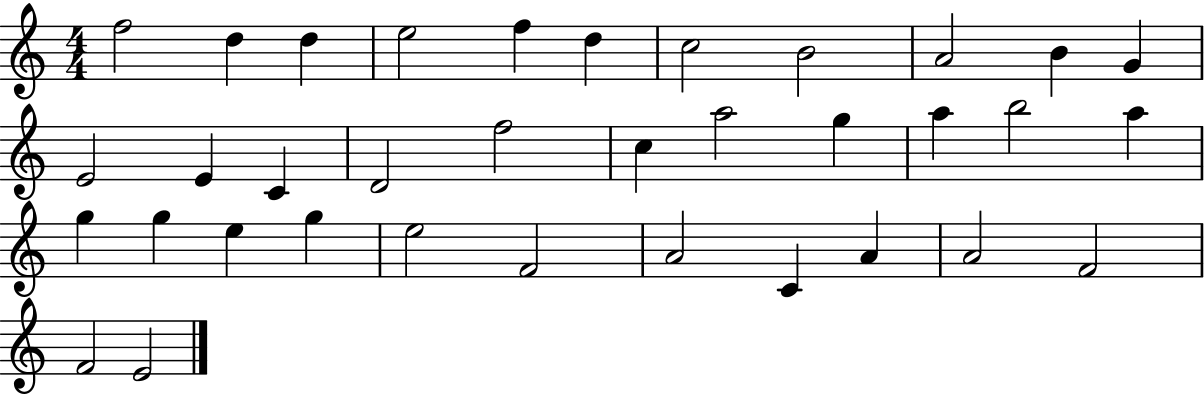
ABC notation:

X:1
T:
M:4/4
L:1/8
K:C
f4 d2 d2 | e4 f2 d2 | c4 B4 | A4 B2 G2 |
E4 E2 C2 | D4 f4 | c2 a4 g2 | a2 b4 a2 |
g2 g2 e2 g2 | e4 F4 | A4 C2 A2 | A4 F4 |
F4 E4 |]